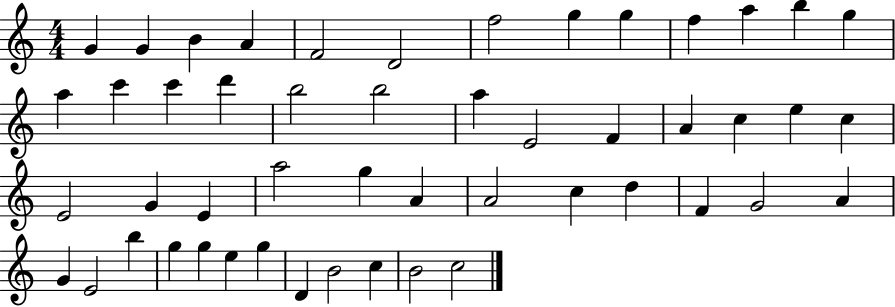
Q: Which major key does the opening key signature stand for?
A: C major